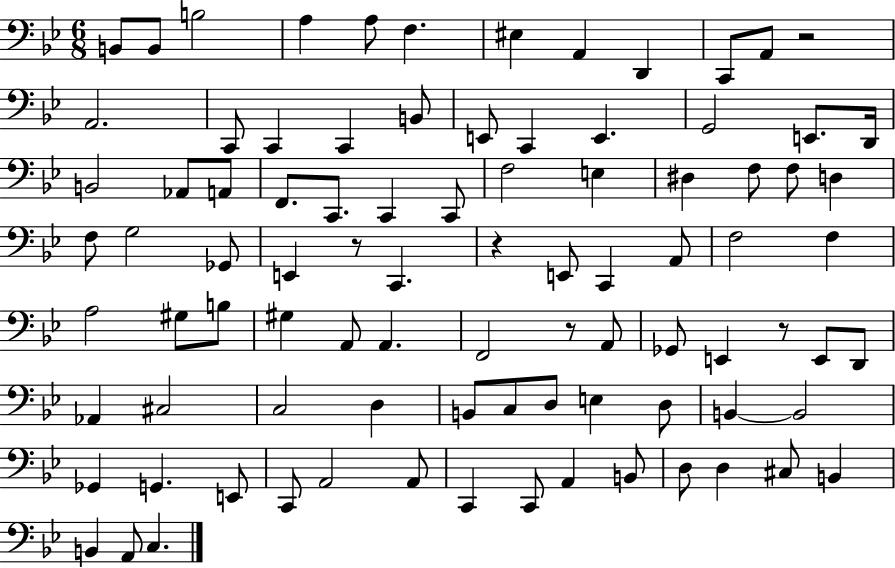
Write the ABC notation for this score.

X:1
T:
M:6/8
L:1/8
K:Bb clef=bass
=B,, =B,, =B,4 | A,2 A, F,3 | ^E,2 A,,2 D,,2 | C,, A,, z4 |
A,,6 | C,, C,,2 C,,2 =B,, | =E,, C,,2 =E,,3 | G,,4 =E,,3/2 D,,/2 |
=B,,4 _A,, =A,, | F,,3/2 C,,3/2 C,,2 C,, | F,4 =E,2 | ^D,2 F, F, =D,2 |
F, G,4 _G,, | =E,,2 z C,,3 | z2 =E,, C,,2 A,, | F,4 F,2 |
A,4 ^G, =B, | ^G,2 A,, A,,3 | F,,4 z A,, | _G,, =E,,2 z =E,, D,, |
_A,,2 ^C,4 | C,4 D,2 | =B,, C, D, =E,2 D, | =B,,2- =B,,4 |
_G,,2 =G,,3 =E,, | C,, A,,4 A,, | C,,2 C,, A,,2 =B,, | D, D,2 ^C, =B,,2 |
=B,,2 A,, C,3 |]